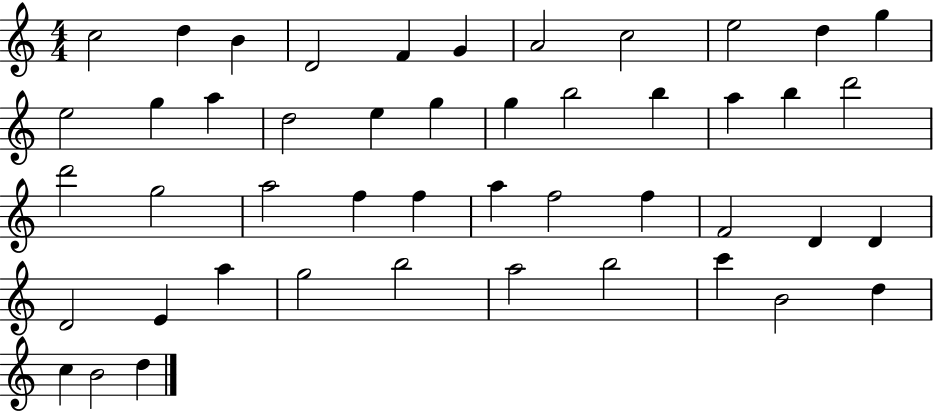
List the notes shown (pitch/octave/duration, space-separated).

C5/h D5/q B4/q D4/h F4/q G4/q A4/h C5/h E5/h D5/q G5/q E5/h G5/q A5/q D5/h E5/q G5/q G5/q B5/h B5/q A5/q B5/q D6/h D6/h G5/h A5/h F5/q F5/q A5/q F5/h F5/q F4/h D4/q D4/q D4/h E4/q A5/q G5/h B5/h A5/h B5/h C6/q B4/h D5/q C5/q B4/h D5/q